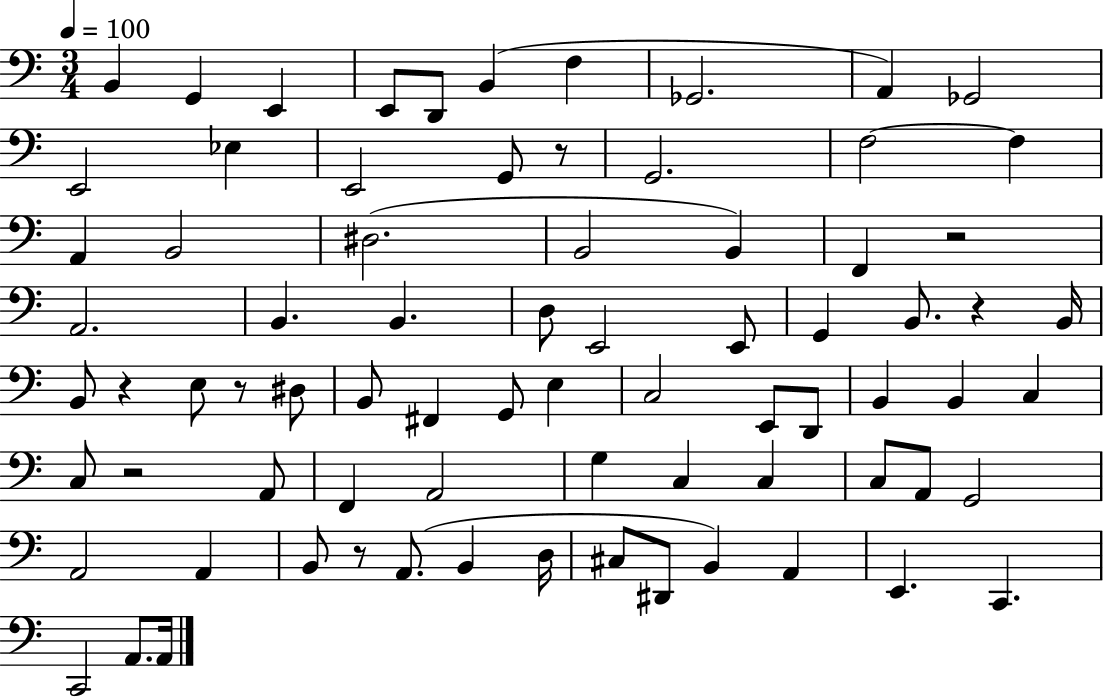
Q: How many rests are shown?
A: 7